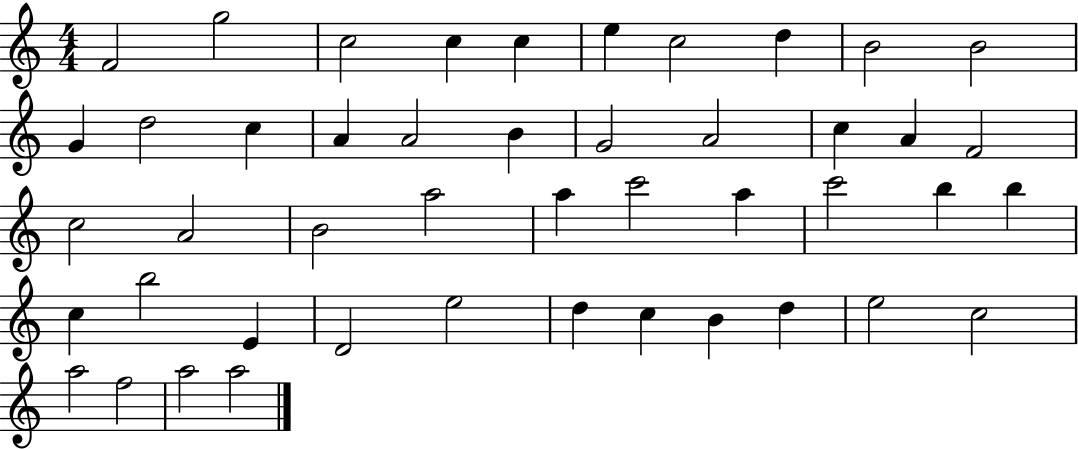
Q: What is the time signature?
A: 4/4